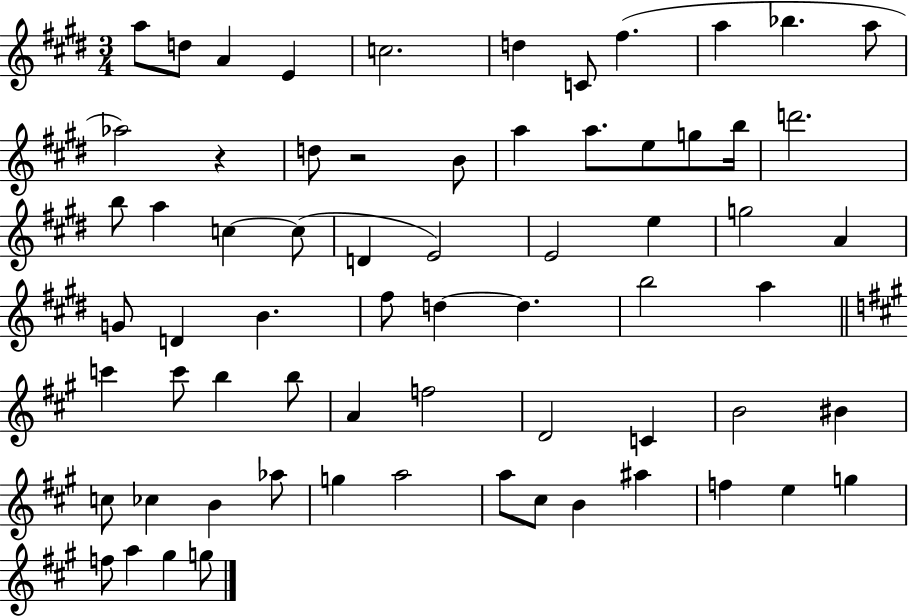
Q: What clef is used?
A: treble